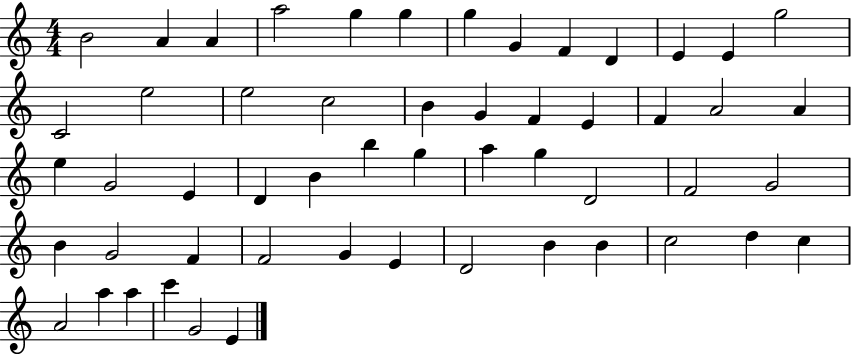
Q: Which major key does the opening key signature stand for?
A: C major